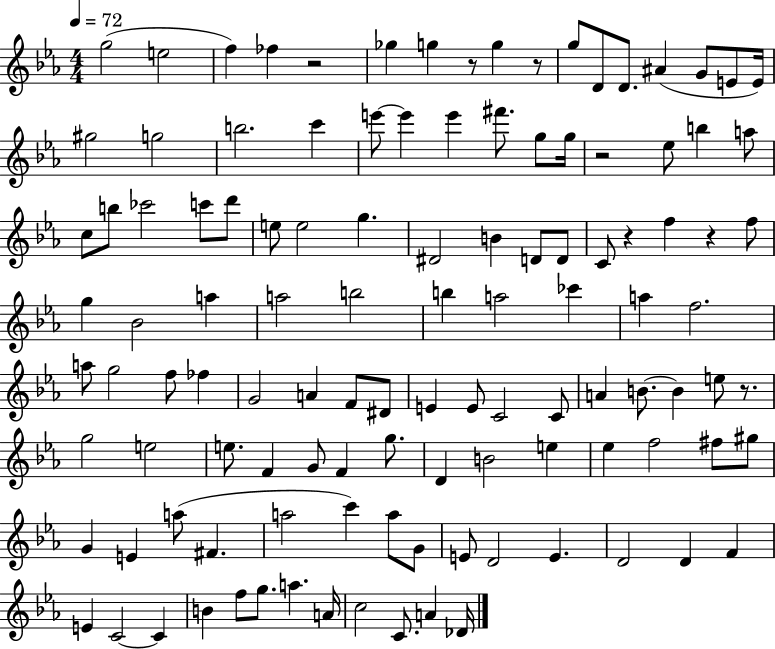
G5/h E5/h F5/q Fb5/q R/h Gb5/q G5/q R/e G5/q R/e G5/e D4/e D4/e. A#4/q G4/e E4/e E4/s G#5/h G5/h B5/h. C6/q E6/e E6/q E6/q F#6/e. G5/e G5/s R/h Eb5/e B5/q A5/e C5/e B5/e Cb6/h C6/e D6/e E5/e E5/h G5/q. D#4/h B4/q D4/e D4/e C4/e R/q F5/q R/q F5/e G5/q Bb4/h A5/q A5/h B5/h B5/q A5/h Cb6/q A5/q F5/h. A5/e G5/h F5/e Fb5/q G4/h A4/q F4/e D#4/e E4/q E4/e C4/h C4/e A4/q B4/e. B4/q E5/e R/e. G5/h E5/h E5/e. F4/q G4/e F4/q G5/e. D4/q B4/h E5/q Eb5/q F5/h F#5/e G#5/e G4/q E4/q A5/e F#4/q. A5/h C6/q A5/e G4/e E4/e D4/h E4/q. D4/h D4/q F4/q E4/q C4/h C4/q B4/q F5/e G5/e. A5/q. A4/s C5/h C4/e. A4/q Db4/s